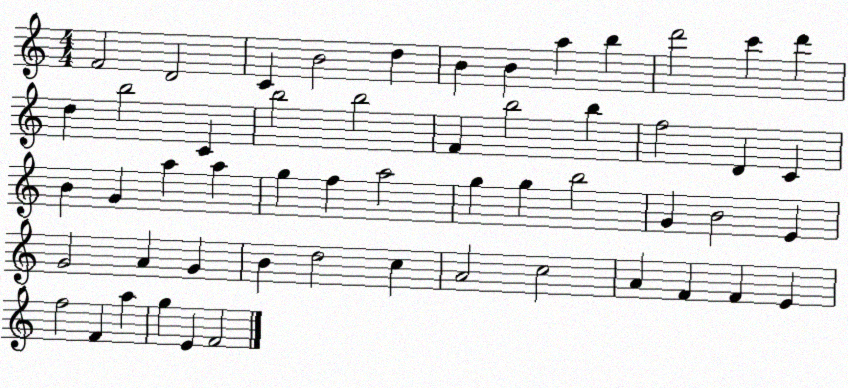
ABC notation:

X:1
T:
M:4/4
L:1/8
K:C
F4 D4 | C2 B4 d2 | B2 B2 a2 b2 | d'4 c'2 d'2 |
d2 b4 C2 | b4 b4 | F2 b4 b2 | f4 D2 C2 |
B2 G2 a2 a2 | g2 f2 a4 | g2 g2 b4 | G2 B4 E2 |
G4 A2 G2 | B2 d4 c2 | A4 c4 | A2 F2 F2 E2 |
f4 F2 a2 | g2 E2 F4 |]